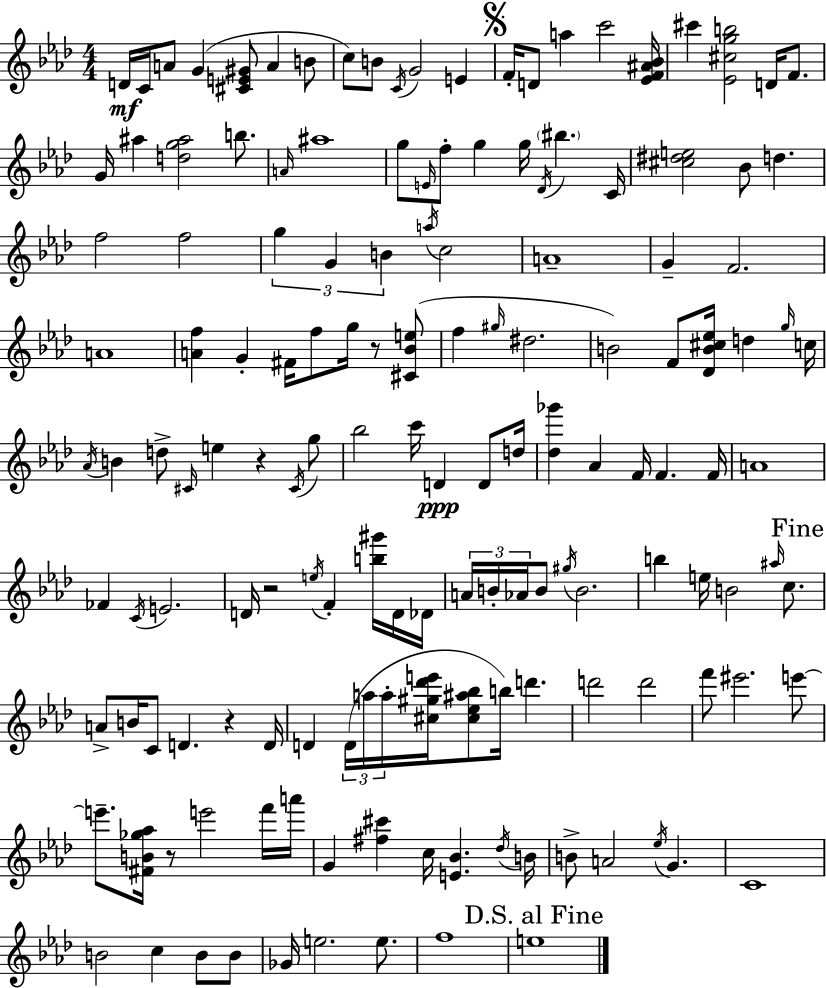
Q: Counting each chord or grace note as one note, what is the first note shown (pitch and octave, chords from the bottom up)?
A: D4